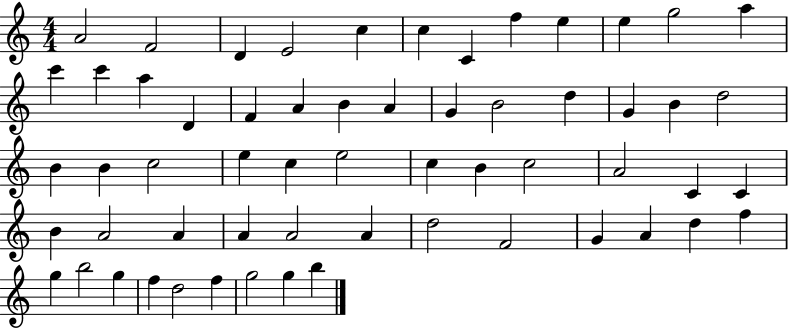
{
  \clef treble
  \numericTimeSignature
  \time 4/4
  \key c \major
  a'2 f'2 | d'4 e'2 c''4 | c''4 c'4 f''4 e''4 | e''4 g''2 a''4 | \break c'''4 c'''4 a''4 d'4 | f'4 a'4 b'4 a'4 | g'4 b'2 d''4 | g'4 b'4 d''2 | \break b'4 b'4 c''2 | e''4 c''4 e''2 | c''4 b'4 c''2 | a'2 c'4 c'4 | \break b'4 a'2 a'4 | a'4 a'2 a'4 | d''2 f'2 | g'4 a'4 d''4 f''4 | \break g''4 b''2 g''4 | f''4 d''2 f''4 | g''2 g''4 b''4 | \bar "|."
}